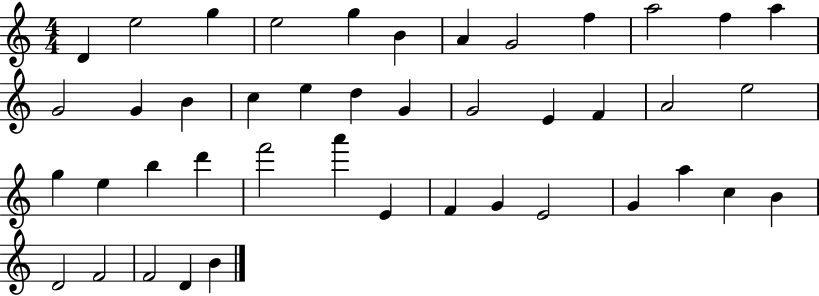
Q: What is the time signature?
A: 4/4